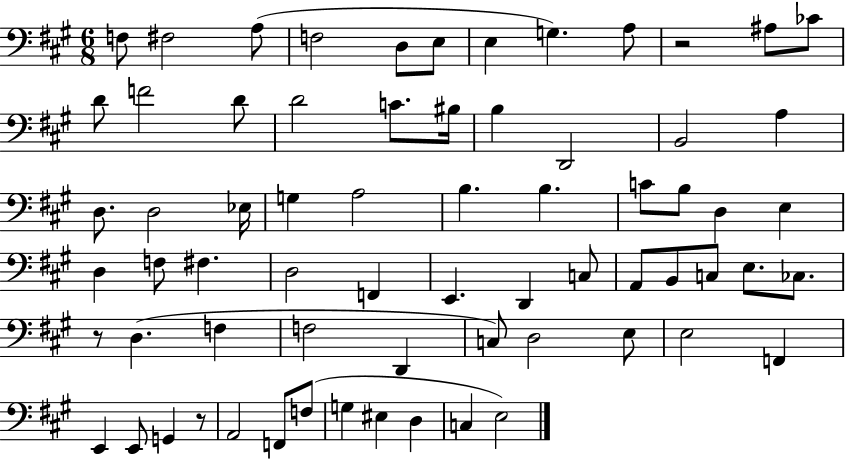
X:1
T:
M:6/8
L:1/8
K:A clef=bass
=F, ^F,4 (A, | =F,4 D, E, | E,2 =G,3) A, | z4 ^A, _C |
D =F4 D | D4 =C3/2 ^B,/2 | B,2 D,,4 | B,,4 A,2 |
D,3/2 D,4 _E,/2 | =G,2 A,4 | B,3 B,3 | =C B, D,2 E,2 |
D,2 =F, ^F,3 | D,4 =F,,2 | E,,3 D,,2 =C, | A,, B,, =C, E,3/2 _C,3/2 |
z (D,3 =F,2 | =F,4 D,,2 | =C,) D,4 E, | E,4 =F,,2 |
E,,2 E,, =G,,2 z | A,,4 =F,, (=F, | =G,2 ^E,2 D,2 | =C,2 E,4) |]